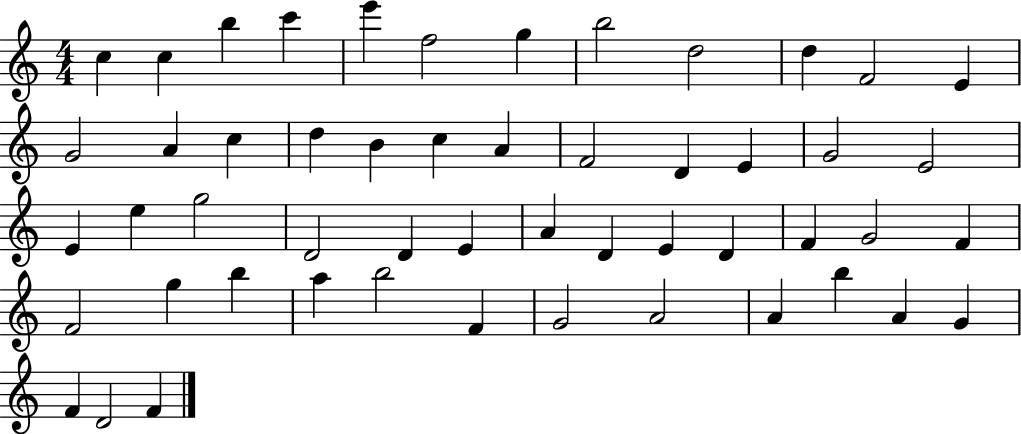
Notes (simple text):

C5/q C5/q B5/q C6/q E6/q F5/h G5/q B5/h D5/h D5/q F4/h E4/q G4/h A4/q C5/q D5/q B4/q C5/q A4/q F4/h D4/q E4/q G4/h E4/h E4/q E5/q G5/h D4/h D4/q E4/q A4/q D4/q E4/q D4/q F4/q G4/h F4/q F4/h G5/q B5/q A5/q B5/h F4/q G4/h A4/h A4/q B5/q A4/q G4/q F4/q D4/h F4/q